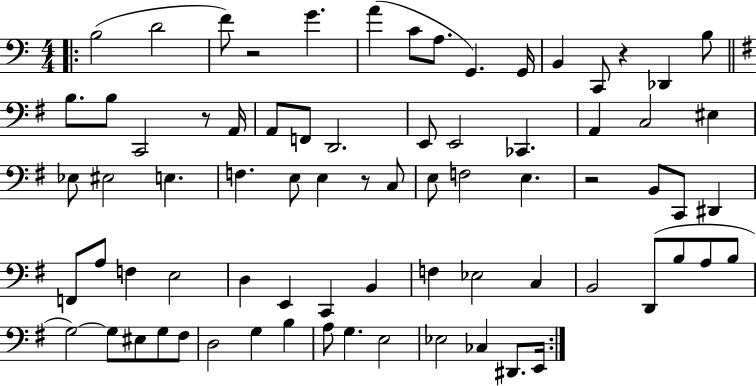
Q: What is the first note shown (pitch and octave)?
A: B3